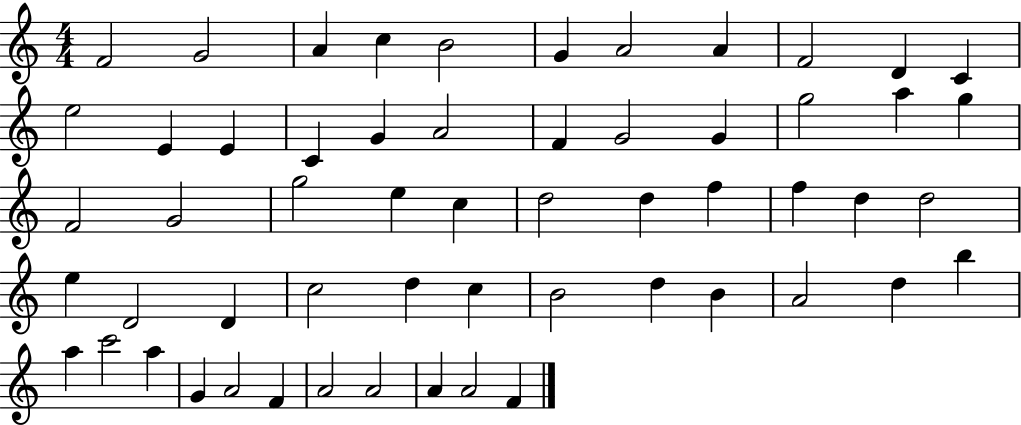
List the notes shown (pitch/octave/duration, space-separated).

F4/h G4/h A4/q C5/q B4/h G4/q A4/h A4/q F4/h D4/q C4/q E5/h E4/q E4/q C4/q G4/q A4/h F4/q G4/h G4/q G5/h A5/q G5/q F4/h G4/h G5/h E5/q C5/q D5/h D5/q F5/q F5/q D5/q D5/h E5/q D4/h D4/q C5/h D5/q C5/q B4/h D5/q B4/q A4/h D5/q B5/q A5/q C6/h A5/q G4/q A4/h F4/q A4/h A4/h A4/q A4/h F4/q